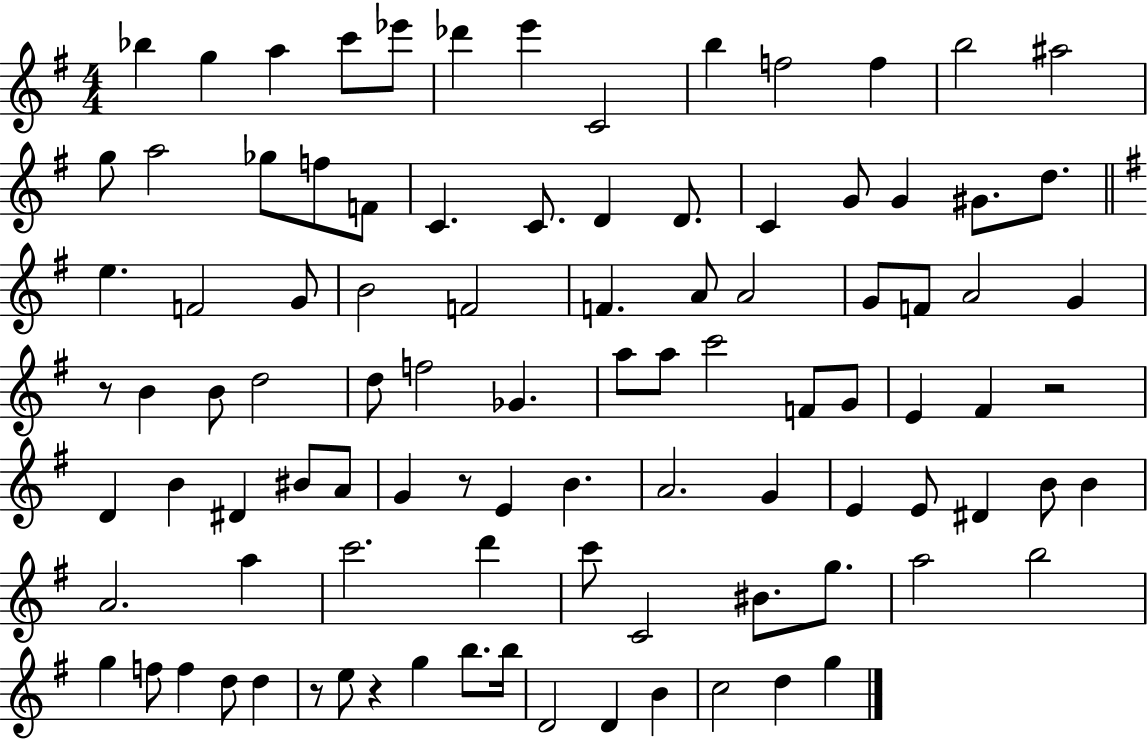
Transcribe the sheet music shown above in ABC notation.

X:1
T:
M:4/4
L:1/8
K:G
_b2 g2 a2 c' _e' | _d'2 e'2 C4 | b2 =f4 =f2 | b4 ^a4 |
g a4 _g =f =F | C3 C3/2 D2 D3/2 | C2 G G2 ^G3/2 d3/2 ||
K:G
e3 =F4 G | B4 =F4 | =F3 A A4 | G =F A4 G2 |
z B2 B d4 | d =f4 _G3 | a a c'4 =F G | E2 F2 z4 |
D2 B2 ^D2 ^B A | G2 z E2 B3 | A6 G2 | E2 E ^D2 B B2 |
A6 a2 | c'6 d'2 | c' C4 ^B3/2 g3/2 | a4 b4 |
g2 =f =f2 d d2 | z e z2 g2 b3/2 b/2 | D4 D2 B2 | c4 d2 g2 |]